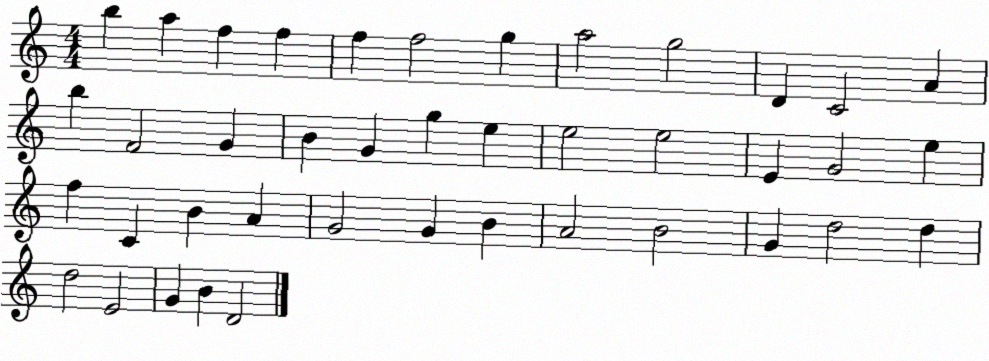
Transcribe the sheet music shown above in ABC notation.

X:1
T:
M:4/4
L:1/8
K:C
b2 a2 f2 f2 | f2 f4 g2 | a4 g4 | D2 C4 A2 |
b2 F4 G2 | B2 G2 g2 e2 | e4 e4 | E2 G4 e2 |
f2 C2 B2 A2 | G4 G2 B2 | A4 B4 | G2 d4 d2 |
d4 E4 | G2 B2 D4 |]